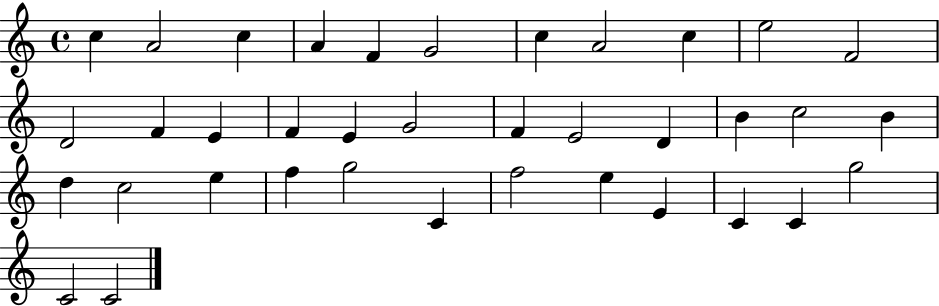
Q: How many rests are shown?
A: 0